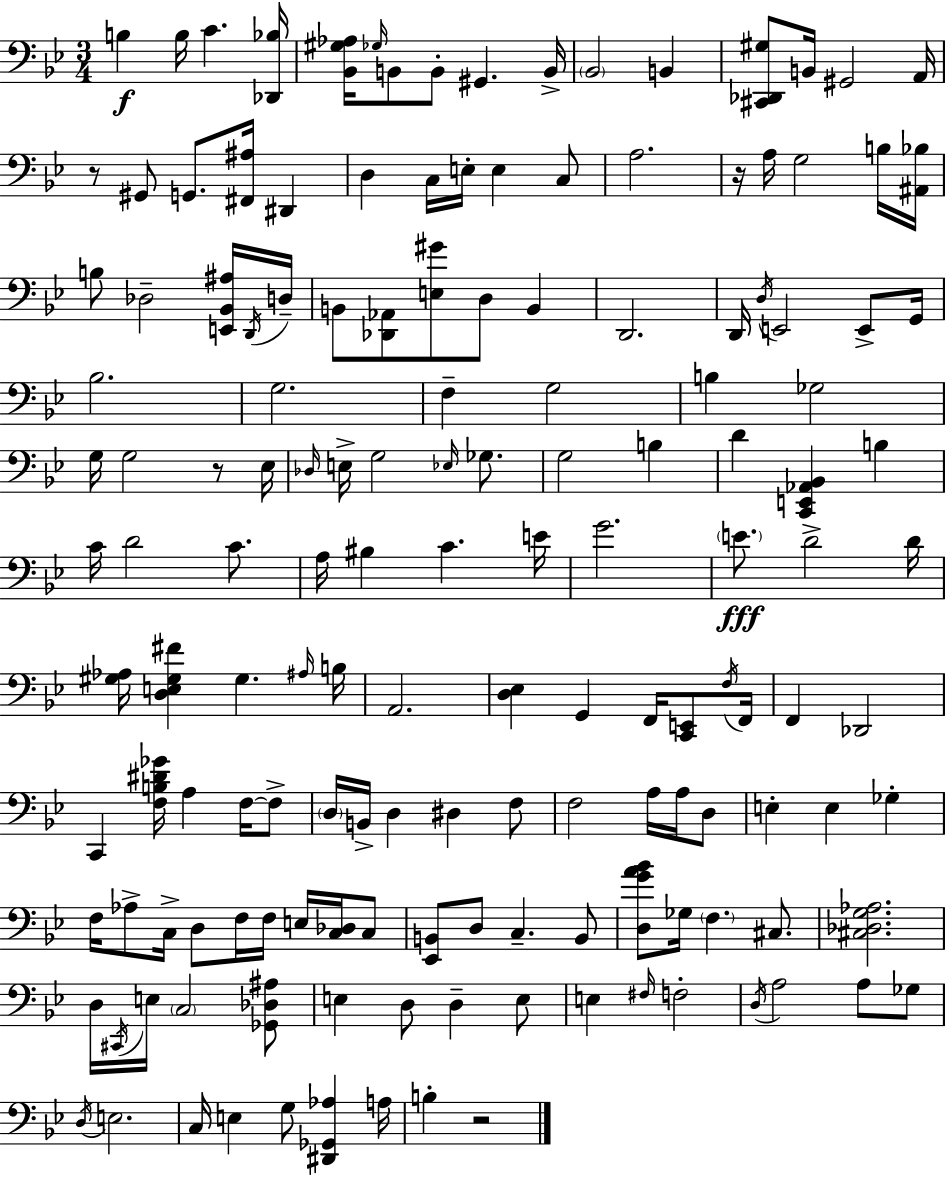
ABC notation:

X:1
T:
M:3/4
L:1/8
K:Bb clef=bass
!f!=B,2 =B,/2 C3 [_D,,_B,]/2 | [B,,^G,_A,]/2 {_G,/2} =B,, .=B,, ^G,,3 !accent!=B,,/2 | B,,4 =B,,2 | [^C,,_D,,^G,] =B,,/2 ^G,,4 A,,/2 |
z ^G,, =G,,3/2 [^F,,^A,]/2 ^D,,2 | D,2 C,/2 .=E,/2 =E,2 C, | A,6 | z/2 A,/2 G,4 =B,/2 [^A,,_B,]/2 |
=B, !tenuto!_D,4 [=E,,_B,,^A,]/2 {/=D,,/2} !tenuto!=D,/2 | =B,, [_D,,_A,,] [=E,^G] =D, =B,,2 | D,,6 | D,,/2 {/D,/2} =E,,4 !accent!=E,, G,,/2 |
B,6 | G,6 | !tenuto!F,2 G,4 | =B,2 _G,4 |
G,/2 G,4 z E,/2 | {_D,/2} !accent!=E,/2 G,4 {_E,/2} _G,3/2 | G,4 =B,2 | D2 [C,,=E,,_A,,B,,]2 =B,2 |
C/2 D4 C3/2 | A,/2 ^B,2 C3 =E/2 | G6 | !fff!=E3/2 !accent!D4 D/2 |
[^G,_A,]/2 [D,=E,^G,^F]2 ^G,3 {^A,/2} =B,/2 | A,,6 | [D,E,]2 G,,2 F,,/2 [C,,=E,,] {/F,/2} F,,/2 | F,,2 _D,,4 |
C,,2 [F,=B,^D_G]/2 A,2 F,/2- !accent!F, | D,/2 !accent!=B,,/2 D,2 ^D,2 F, | F,4 A,/2 A,/2 D, | .=E,2 =E,2 ._G,2 |
F,/2 !accent!_A, !accent!C,/2 D, F,/2 F,/2 =E,/2 [C,_D,]/2 C, | [E,,=B,,] D, !tenuto!C,3 =B,, | [D,GAB] _G,/2 F,3 ^C,3/2 | [^C,_D,G,_A,]6 |
D,/2 {/^C,,/2} =E,/2 =C,4 [_G,,_D,^A,] | =E,2 D, !tenuto!D,2 =E, | =E,2 {^F,/2} .=F,4 | {/D,/2} A,4 A, _G, |
{/D,/2} =E,6 | C,/2 =E,2 G, [^D,,_G,,_A,]2 =A,/2 | .=B,2 z4 |]